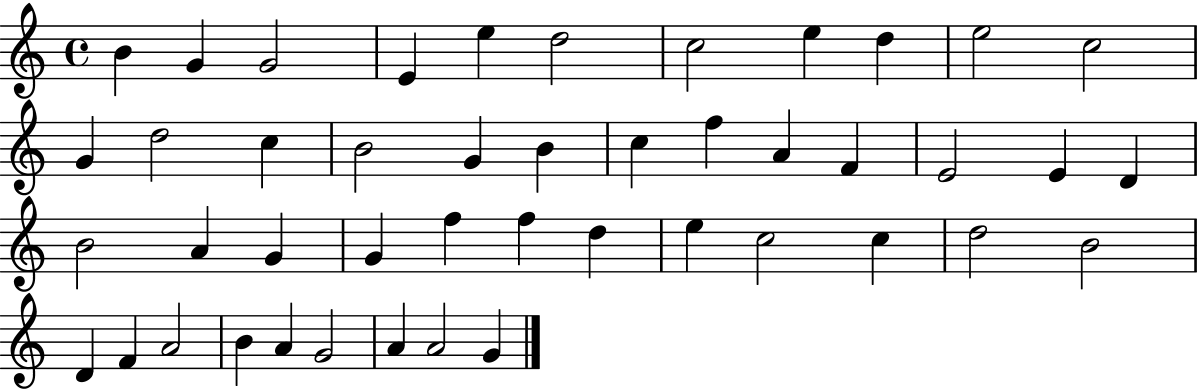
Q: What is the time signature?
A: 4/4